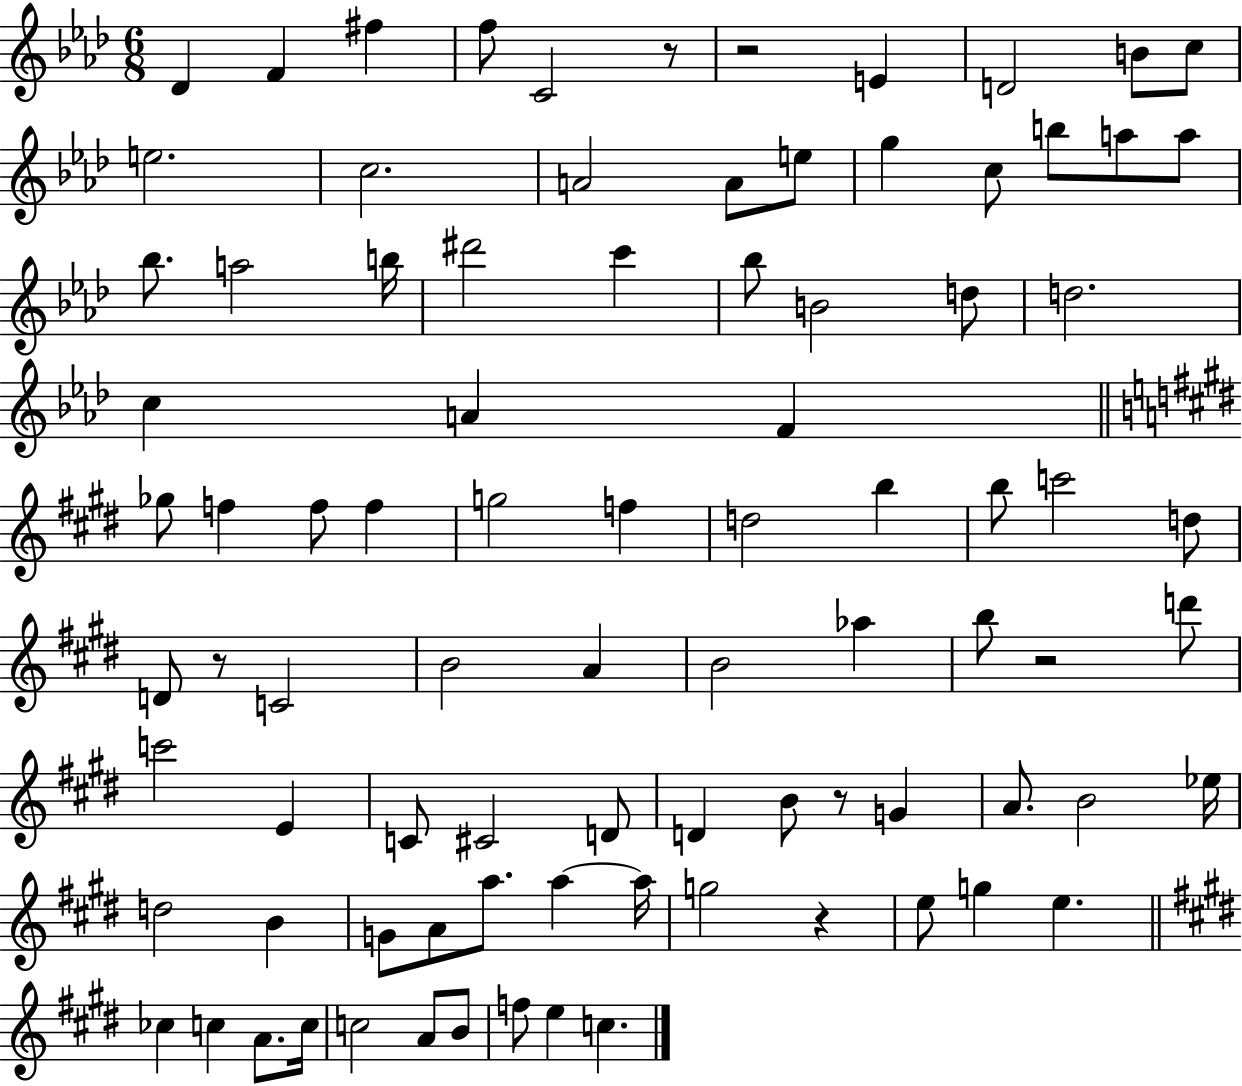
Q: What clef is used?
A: treble